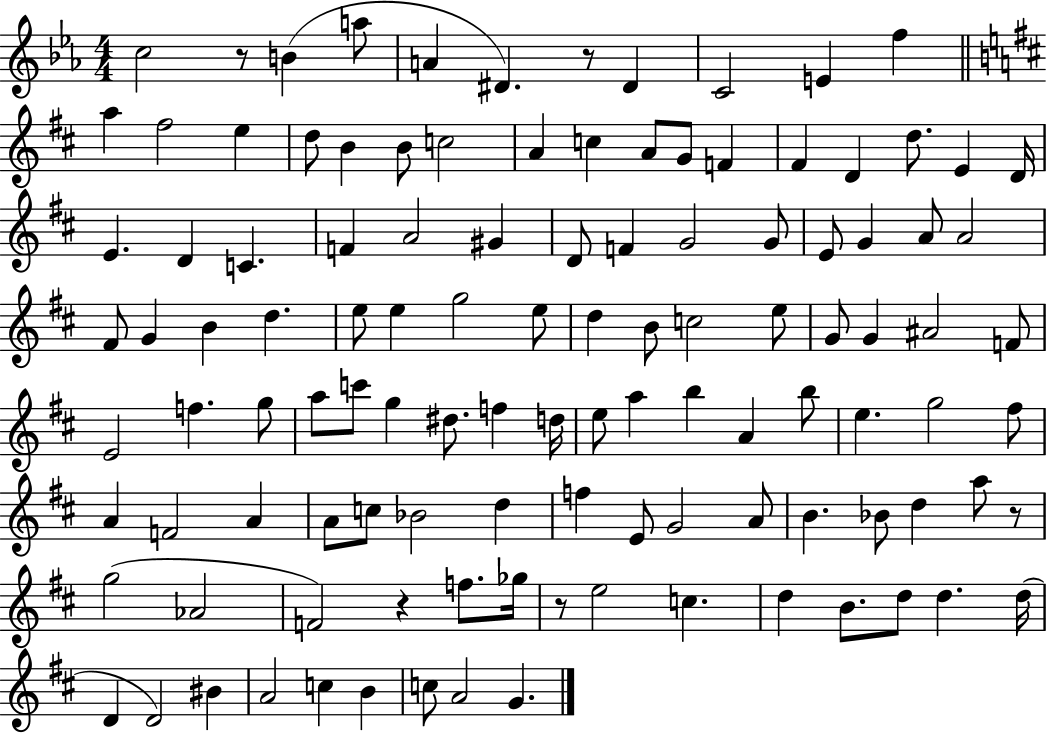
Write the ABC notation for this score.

X:1
T:
M:4/4
L:1/8
K:Eb
c4 z (=B2 =a | =A2 ^D3) z ^D2 | C4 =E2 f2 ||
K:D
a2 f4 e2 | d B2 B =c4 | A2 =c2 A G =F2 | F2 D2 d3/2 E2 D/2 |
E3 D2 =C3 | =F2 A4 ^G2 | D =F2 G4 G | E G2 A A4 |
F G2 B2 d3 | e e2 g4 e | d2 B =c4 e | G G2 ^A4 =F |
E4 =f3 g | a =c' g2 ^d3/2 =f2 =d/2 | e a2 b2 A2 b | e3 g4 f |
A2 =F4 A2 | A =c _B4 d2 | =f2 E G4 A | B3 _B d2 a z |
(g4 _A4 | =F4) z2 =f3/2 _g/2 | z e4 =c3 | d2 B3/2 d d3 (d/2 |
D2 D4) ^B2 | A4 =c2 B2 | =c A4 G3 |]